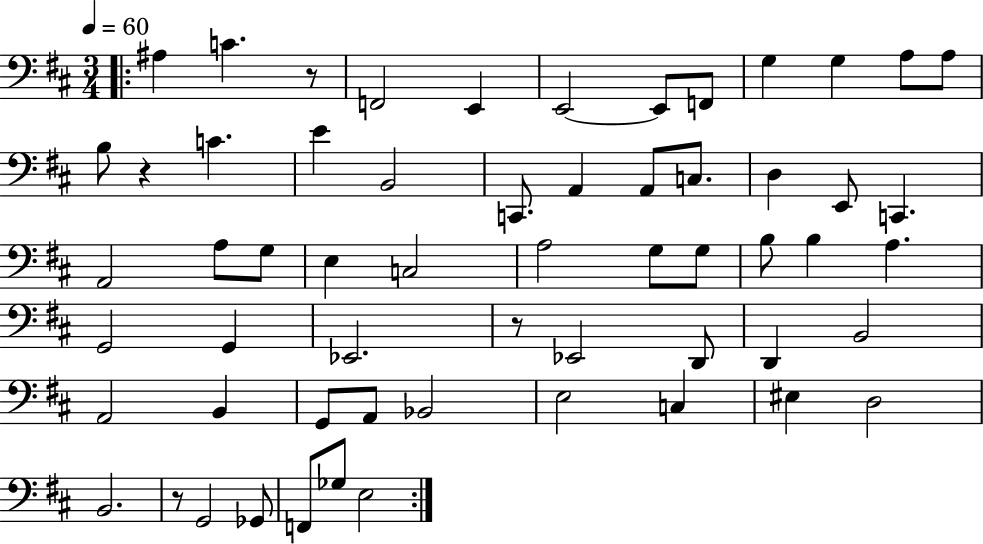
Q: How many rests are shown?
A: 4